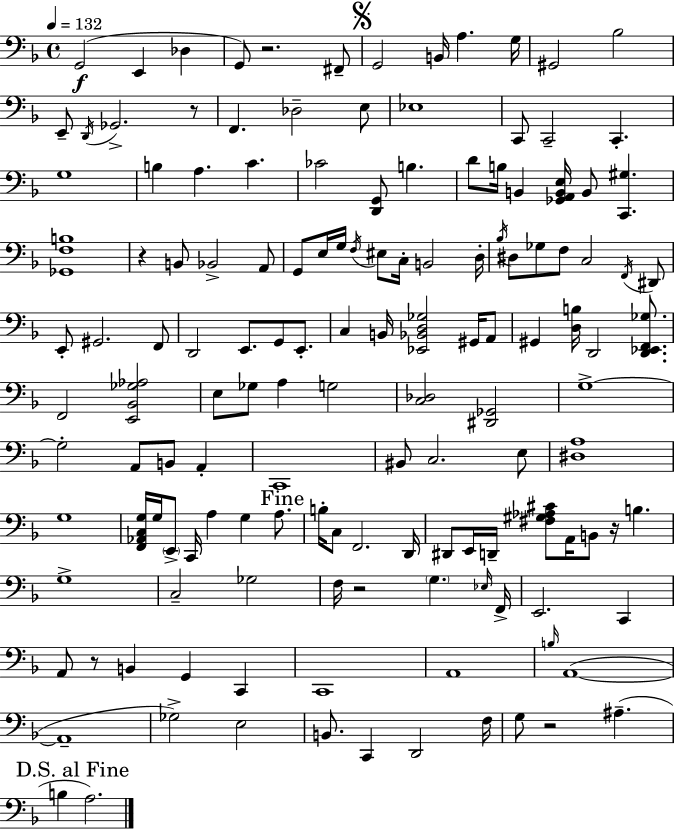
{
  \clef bass
  \time 4/4
  \defaultTimeSignature
  \key f \major
  \tempo 4 = 132
  g,2(\f e,4 des4 | g,8) r2. fis,8-- | \mark \markup { \musicglyph "scripts.segno" } g,2 b,16 a4. g16 | gis,2 bes2 | \break e,8-- \acciaccatura { d,16 } ges,2.-> r8 | f,4. des2-- e8 | ees1 | c,8 c,2-- c,4.-. | \break g1 | b4 a4. c'4. | ces'2 <d, g,>8 b4. | d'8 b16 b,4 <ges, a, b, e>16 b,8 <c, gis>4. | \break <ges, f b>1 | r4 b,8 bes,2-> a,8 | g,8 e16 g16 \acciaccatura { f16 } eis8 c16-. b,2 d16-. | \acciaccatura { bes16 } dis8 ges8 f8 c2 \acciaccatura { f,16 } dis,8 | \break e,8-. gis,2. f,8 | d,2 e,8. g,8 e,8.-. | c4 b,16 <ees, bes, d ges>2 gis,16 a,8 | gis,4 <d b>16 d,2 <d, ees, f, ges>8. | \break f,2 <e, bes, ges aes>2 | e8 ges8 a4 g2 | <c des>2 <dis, ges,>2 | g1->~ | \break g2-. a,8 b,8 a,4-. | c,1 | bis,8 c2. e8 | <dis a>1 | \break g1 | <f, aes, c g>16 g16 \parenthesize e,8-> c,16 a4 g4 a8. | \once \override Score.RehearsalMark.break-visibility = #begin-of-line-invisible \once \override Score.RehearsalMark.self-alignment-X = #RIGHT \mark "Fine" b16-. c8 f,2. d,16 | dis,8 e,16 d,16-- <fis gis aes cis'>8 a,16 b,8 r16 b4. | \break g1-> | c2-- ges2 | f16 r2 \parenthesize g4. \grace { ees16 } f,16-> | e,2. c,4 | \break a,8 r8 b,4 g,4 c,4 | c,1 | a,1 | \grace { b16 } a,1~( | \break a,1-- | ges2->) e2 | b,8. c,4 d,2 f16 | g8 r2 ais4.--( | \break b4 a2.) | \once \override Score.RehearsalMark.break-visibility = #begin-of-line-invisible \once \override Score.RehearsalMark.self-alignment-X = #RIGHT \mark "D.S. al Fine" \bar "|."
}